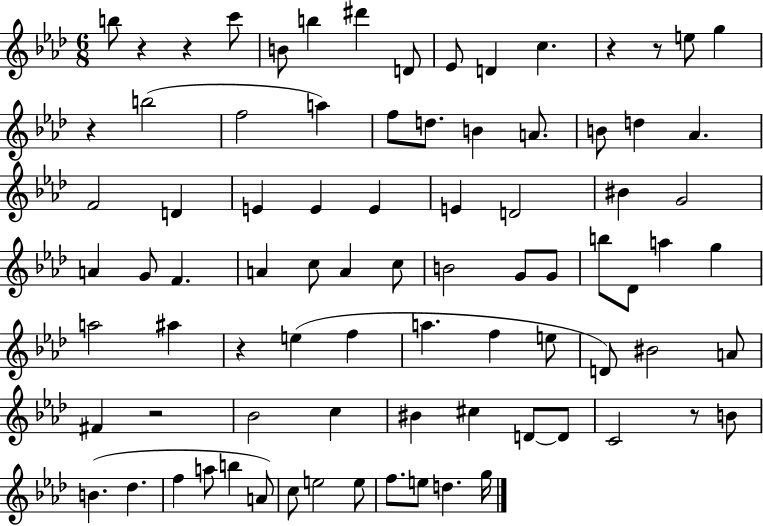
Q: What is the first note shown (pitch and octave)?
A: B5